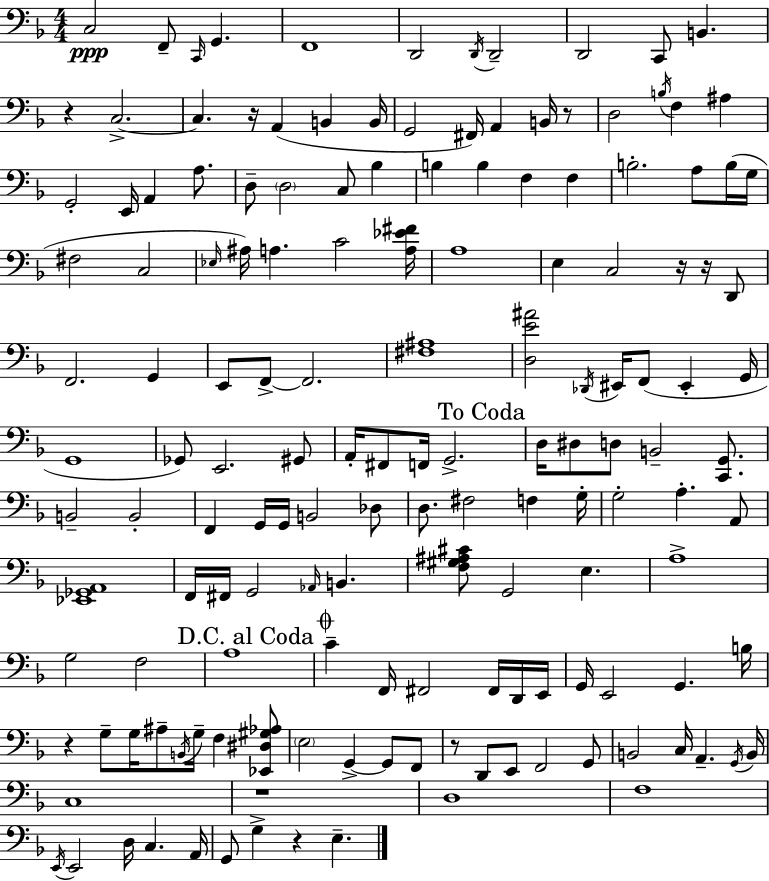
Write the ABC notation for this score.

X:1
T:
M:4/4
L:1/8
K:Dm clef=bass
!ppp!C,4 !tenuto!F,, {C,,/2} G,,3 | F,,8 | D,,4 {/D,,/2} !tenuto!D,,4 | D,,4 C,, =B,,3 |
z2 !accent!C,6- | C,3 z/2 (A,,2 =B,,2 =B,,/2 | G,,4 ^F,,/2) A,,2 =B,,/2 z | D,4 {/=B,/2} F,2 ^A,2 |
.G,,4 E,,/2 A,,2 A,3/2 | !tenuto!D, D,4 C, B,2 | =B,2 =B,2 F,2 F,2 | .=B,6 A, (=B,/2 G,/2 |
^F,4 C,4 | {_E,/2} ^A,/2) =A,3 C4 [=A,_E^F]/2 | A,8 | E,2 C,4 z/2 z/2 D,, |
F,,6 G,,2 | E,, !accent!F,,- F,,6 | [^F,^A,]8 | [D,E^A]4 {/_D,,/2} ^E,,/2 (F,, .^E,,2 G,,/2 |
G,,8 | _G,,) E,,6 ^G,, | .A,,/2 ^F,, =F,,/2 !accent!G,,6 "^To Coda"| D,/2 ^D, =D, !tenuto!=B,,4 [C,,G,,]3/2 |
!tenuto!=B,,4 .=B,,4 | F,,2 G,,/2 G,,/2 =B,,4 _D, | D,3/2 ^F,4 =F,2 .G,/2 | .G,4 .A,3 A,, |
[_E,,_G,,A,,]8 | F,,/2 ^F,,/2 G,,4 {_A,,/2} =B,,3 | [F,^G,^A,^C] =G,,4 E,3 | !accent!A,8 |
G,4 F,4 | A,8 "^D.C. al Coda"| !coda!!tenuto!C2 F,,/2 ^F,,4 ^F,,/2 D,,/2 E,,/2 | G,,/2 E,,4 G,,3 =B,/2 |
z2 !tenuto!G, G,/2 !tenuto!^A, {/=B,,/2} !tenuto!G,/2 F,2 [_E,,^D,^G,_A,] | E,4 !accent!G,,2- G,, F,, | z D,, E,, F,,4 G,, | =B,,4 C,/2 !tenuto!A,,3 {/G,,/2} =B,,/2 |
C,8 | z8 | D,8 | F,8 |
{/E,,/2} E,,4 D,/2 C,3 A,,/2 | G,, !accent!G,2 z2 !tenuto!E,3 |]